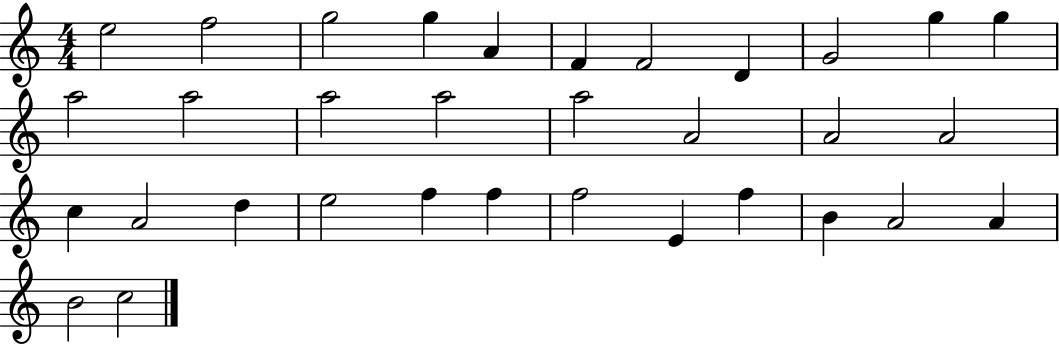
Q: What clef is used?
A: treble